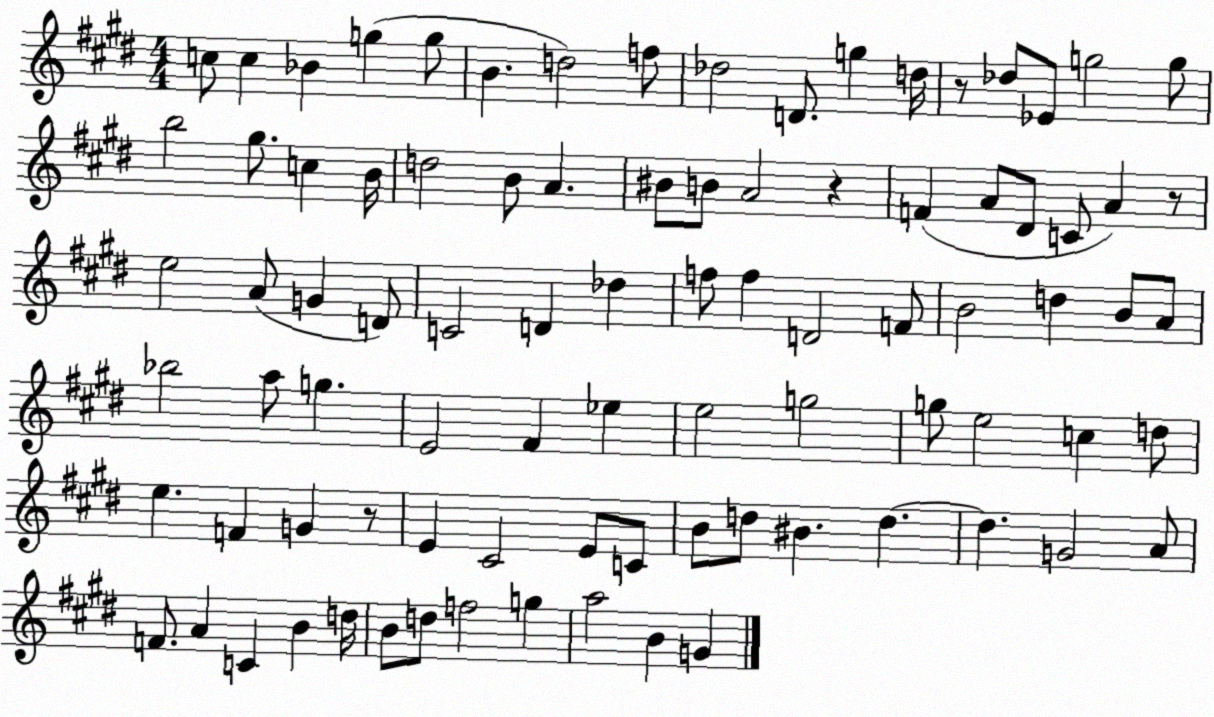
X:1
T:
M:4/4
L:1/8
K:E
=c =c2 _B2 (=g2 =g | B3 =d4) =f | _d4 =D3/2 =g2 =d/2 | z _d _E =g4 =g |
b4 g3/2 =c2 B/2 | =d4 B A3 | ^B =B A4 z2 | (=F2 A D =C A2) z |
e4 (A =G2 =D) | =C4 =D2 _d2 | =f =f2 =D4 =F | B4 =d2 B A |
_b4 a =g3 | E4 F2 _e2 | e4 =g4 | =g e4 =c2 =d |
e3 =F2 =G2 z | E2 C4 E =C | B =d ^B3 =d3- | =d3 =G4 A |
=F3/2 A2 =C2 B2 =d/2 | B =d =f4 =g2 | a4 B2 =G2 |]